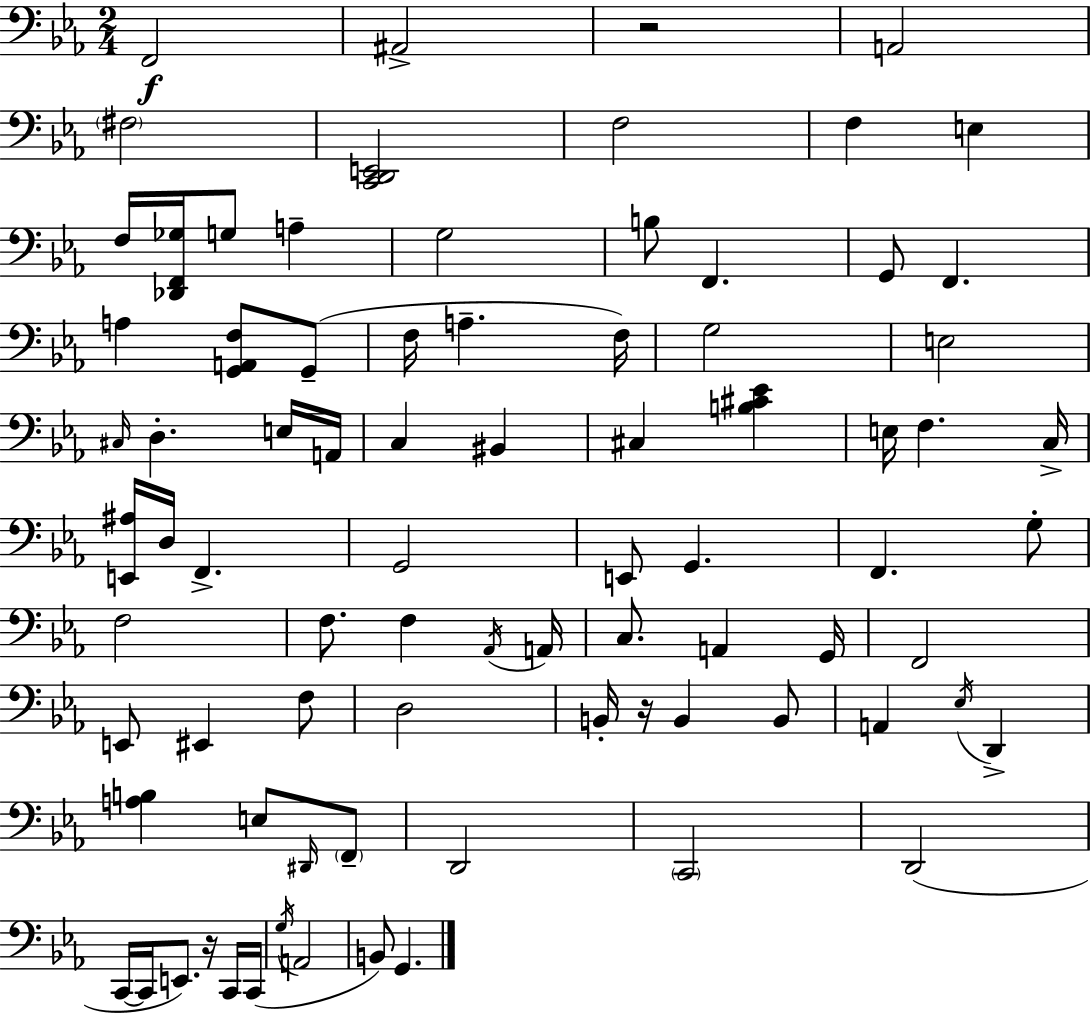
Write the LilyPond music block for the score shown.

{
  \clef bass
  \numericTimeSignature
  \time 2/4
  \key c \minor
  f,2\f | ais,2-> | r2 | a,2 | \break \parenthesize fis2 | <c, d, e,>2 | f2 | f4 e4 | \break f16 <des, f, ges>16 g8 a4-- | g2 | b8 f,4. | g,8 f,4. | \break a4 <g, a, f>8 g,8--( | f16 a4.-- f16) | g2 | e2 | \break \grace { cis16 } d4.-. e16 a,16 | c4 bis,4 | cis4 <b cis' ees'>4 | e16 f4. c16-> | \break <e, ais>16 d16 f,4.-> | g,2 | e,8 g,4. | f,4. g8-. | \break f2 | f8. f4 \acciaccatura { aes,16 } a,16 | c8. a,4 g,16 | f,2 | \break e,8 eis,4 f8 | d2 | b,16-. r16 b,4 b,8 | a,4 \acciaccatura { ees16 } d,4-> | \break <a b>4 e8 \grace { dis,16 } \parenthesize f,8-- | d,2 | \parenthesize c,2 | d,2( | \break c,16~ c,16 e,8.) r16 c,16 c,16( | \acciaccatura { g16 } a,2 | b,8) g,4. | \bar "|."
}